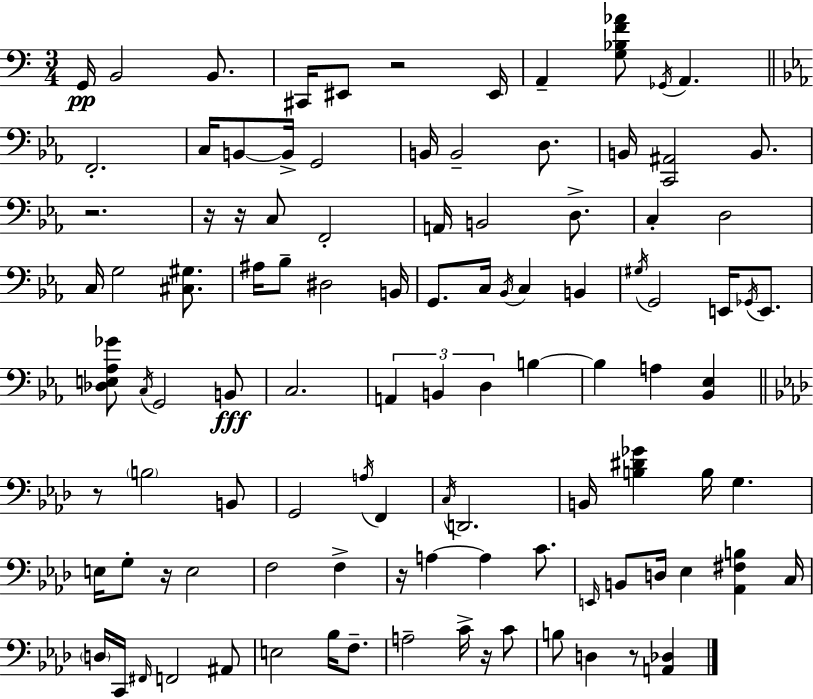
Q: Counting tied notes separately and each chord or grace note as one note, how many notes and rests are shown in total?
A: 105